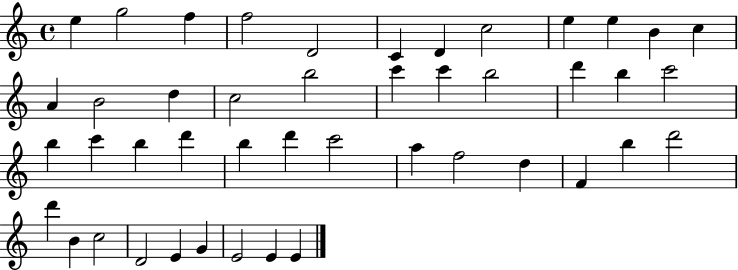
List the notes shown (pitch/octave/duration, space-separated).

E5/q G5/h F5/q F5/h D4/h C4/q D4/q C5/h E5/q E5/q B4/q C5/q A4/q B4/h D5/q C5/h B5/h C6/q C6/q B5/h D6/q B5/q C6/h B5/q C6/q B5/q D6/q B5/q D6/q C6/h A5/q F5/h D5/q F4/q B5/q D6/h D6/q B4/q C5/h D4/h E4/q G4/q E4/h E4/q E4/q